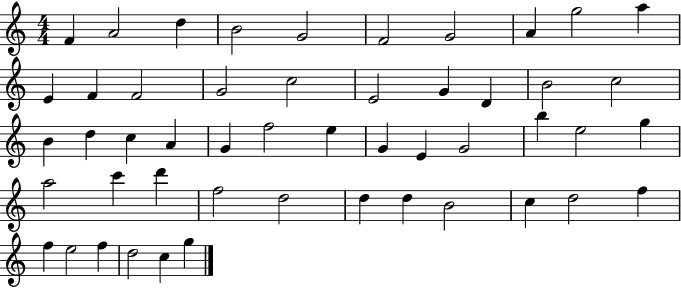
X:1
T:
M:4/4
L:1/8
K:C
F2 A4 d2 | B4 G4 | F4 G4 | A2 g4 a2 |
E2 F2 F4 | G4 c4 | E4 G2 D2 | B4 c4 |
B2 d2 c2 A2 | G2 f4 e2 | G2 E2 G4 | b2 e4 g2 |
a4 c'2 d'2 | f4 d4 | d2 d2 B4 | c2 d4 f2 |
f2 e4 f2 | d4 c2 g2 |]